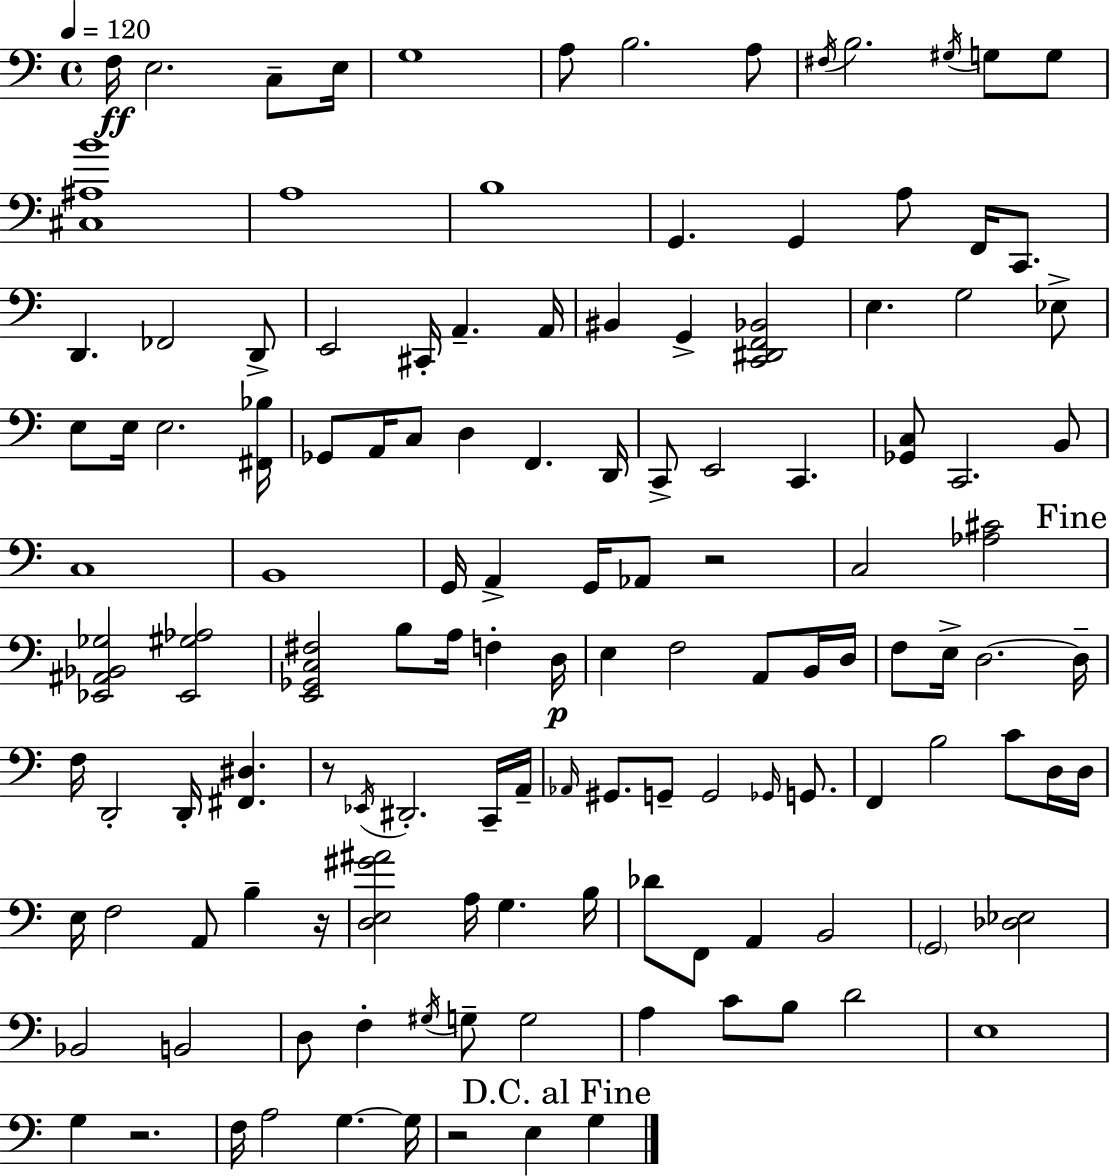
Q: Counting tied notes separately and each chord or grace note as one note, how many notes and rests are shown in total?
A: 131